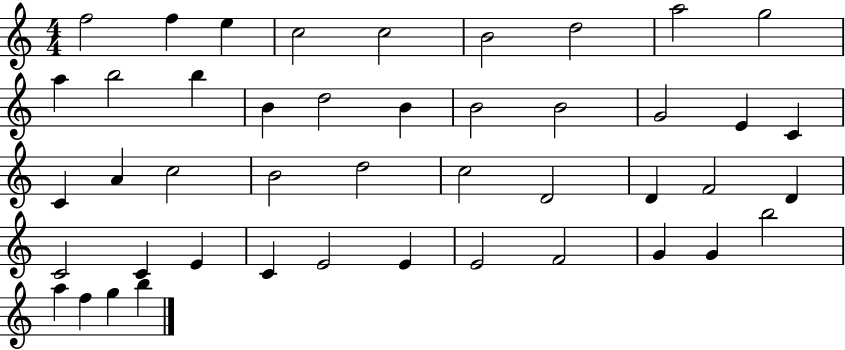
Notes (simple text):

F5/h F5/q E5/q C5/h C5/h B4/h D5/h A5/h G5/h A5/q B5/h B5/q B4/q D5/h B4/q B4/h B4/h G4/h E4/q C4/q C4/q A4/q C5/h B4/h D5/h C5/h D4/h D4/q F4/h D4/q C4/h C4/q E4/q C4/q E4/h E4/q E4/h F4/h G4/q G4/q B5/h A5/q F5/q G5/q B5/q